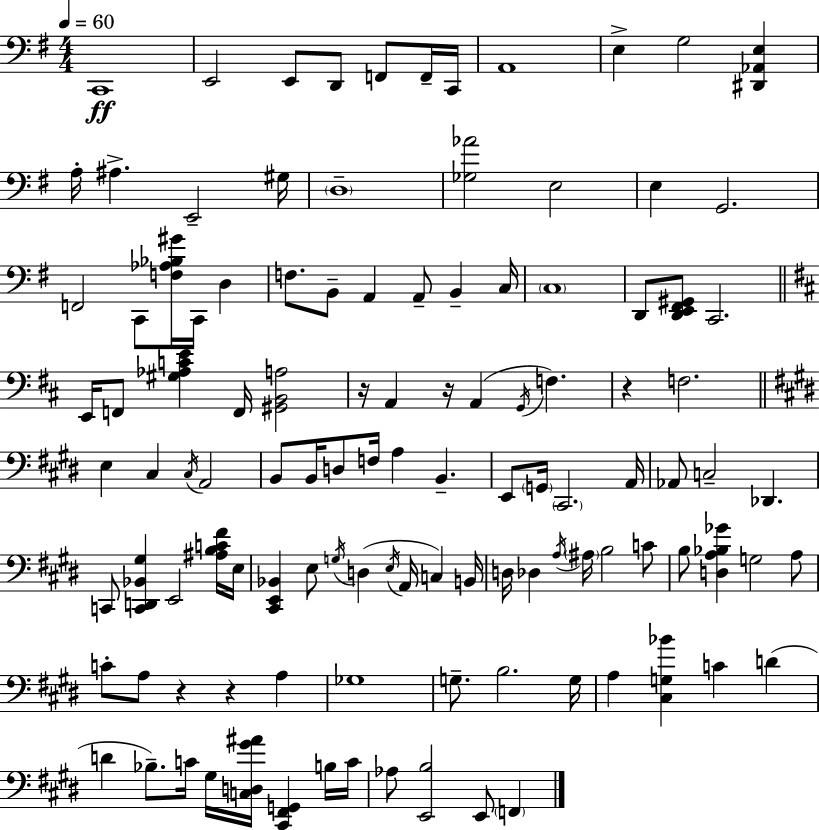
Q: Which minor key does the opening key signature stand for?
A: E minor